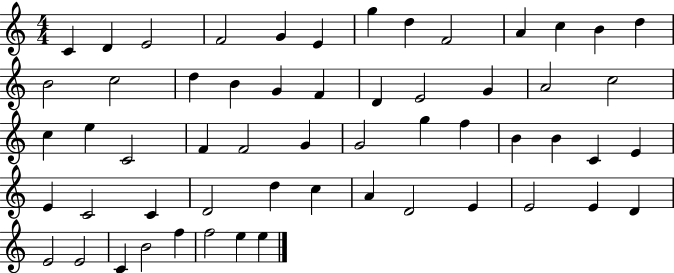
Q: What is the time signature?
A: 4/4